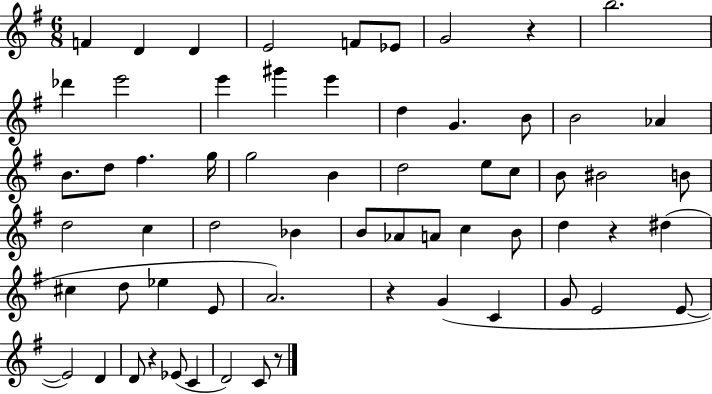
F4/q D4/q D4/q E4/h F4/e Eb4/e G4/h R/q B5/h. Db6/q E6/h E6/q G#6/q E6/q D5/q G4/q. B4/e B4/h Ab4/q B4/e. D5/e F#5/q. G5/s G5/h B4/q D5/h E5/e C5/e B4/e B#4/h B4/e D5/h C5/q D5/h Bb4/q B4/e Ab4/e A4/e C5/q B4/e D5/q R/q D#5/q C#5/q D5/e Eb5/q E4/e A4/h. R/q G4/q C4/q G4/e E4/h E4/e E4/h D4/q D4/e R/q Eb4/e C4/q D4/h C4/e R/e